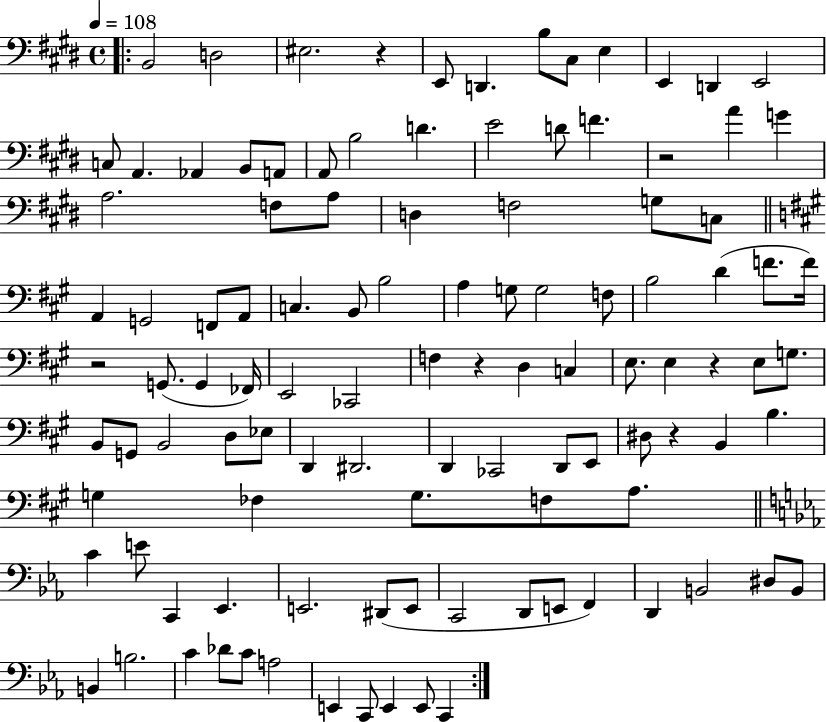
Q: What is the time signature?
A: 4/4